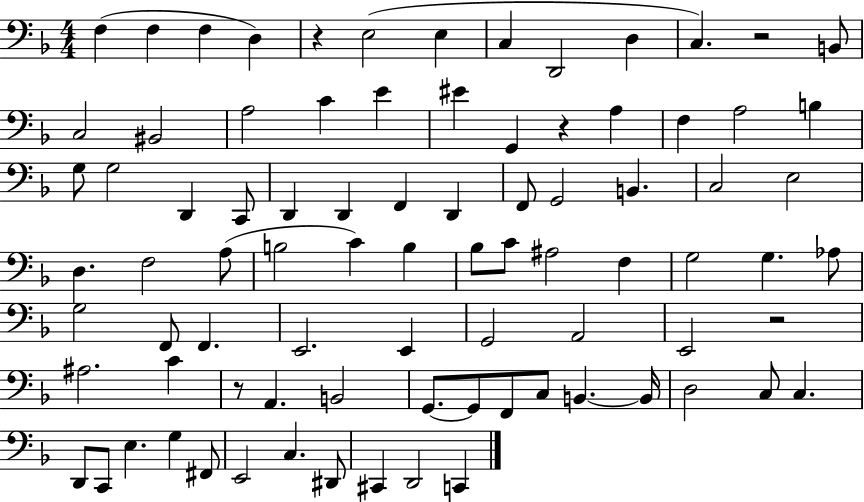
F3/q F3/q F3/q D3/q R/q E3/h E3/q C3/q D2/h D3/q C3/q. R/h B2/e C3/h B#2/h A3/h C4/q E4/q E#4/q G2/q R/q A3/q F3/q A3/h B3/q G3/e G3/h D2/q C2/e D2/q D2/q F2/q D2/q F2/e G2/h B2/q. C3/h E3/h D3/q. F3/h A3/e B3/h C4/q B3/q Bb3/e C4/e A#3/h F3/q G3/h G3/q. Ab3/e G3/h F2/e F2/q. E2/h. E2/q G2/h A2/h E2/h R/h A#3/h. C4/q R/e A2/q. B2/h G2/e. G2/e F2/e C3/e B2/q. B2/s D3/h C3/e C3/q. D2/e C2/e E3/q. G3/q F#2/e E2/h C3/q. D#2/e C#2/q D2/h C2/q